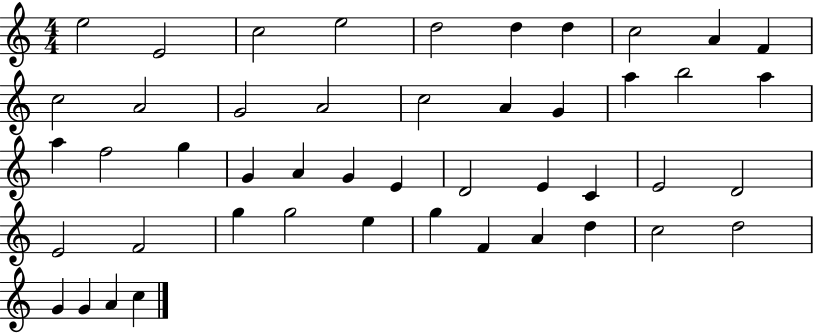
E5/h E4/h C5/h E5/h D5/h D5/q D5/q C5/h A4/q F4/q C5/h A4/h G4/h A4/h C5/h A4/q G4/q A5/q B5/h A5/q A5/q F5/h G5/q G4/q A4/q G4/q E4/q D4/h E4/q C4/q E4/h D4/h E4/h F4/h G5/q G5/h E5/q G5/q F4/q A4/q D5/q C5/h D5/h G4/q G4/q A4/q C5/q